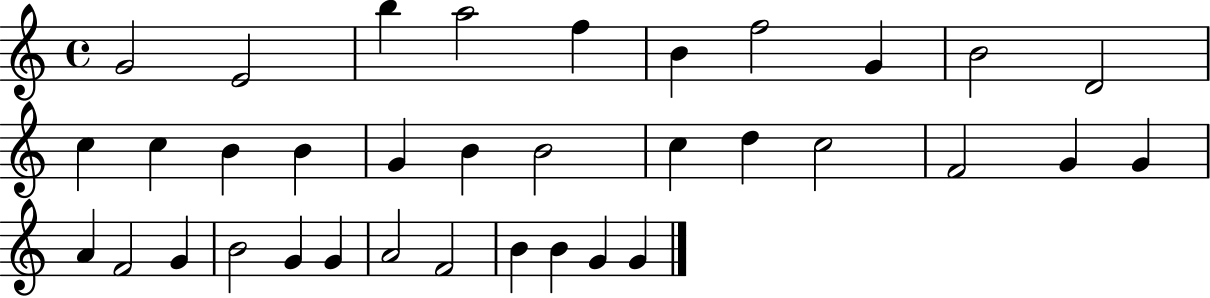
X:1
T:
M:C
L:1/8
K:C
G4 E4 | b2 a4 f2 | B2 f4 G2 | B4 D4 |
c2 c2 B2 B2 | G2 B2 B4 | c2 d2 c4 | F4 G2 G2 |
A2 F4 G2 | B4 G2 G2 | A4 F4 | B2 B2 G2 G2 |]